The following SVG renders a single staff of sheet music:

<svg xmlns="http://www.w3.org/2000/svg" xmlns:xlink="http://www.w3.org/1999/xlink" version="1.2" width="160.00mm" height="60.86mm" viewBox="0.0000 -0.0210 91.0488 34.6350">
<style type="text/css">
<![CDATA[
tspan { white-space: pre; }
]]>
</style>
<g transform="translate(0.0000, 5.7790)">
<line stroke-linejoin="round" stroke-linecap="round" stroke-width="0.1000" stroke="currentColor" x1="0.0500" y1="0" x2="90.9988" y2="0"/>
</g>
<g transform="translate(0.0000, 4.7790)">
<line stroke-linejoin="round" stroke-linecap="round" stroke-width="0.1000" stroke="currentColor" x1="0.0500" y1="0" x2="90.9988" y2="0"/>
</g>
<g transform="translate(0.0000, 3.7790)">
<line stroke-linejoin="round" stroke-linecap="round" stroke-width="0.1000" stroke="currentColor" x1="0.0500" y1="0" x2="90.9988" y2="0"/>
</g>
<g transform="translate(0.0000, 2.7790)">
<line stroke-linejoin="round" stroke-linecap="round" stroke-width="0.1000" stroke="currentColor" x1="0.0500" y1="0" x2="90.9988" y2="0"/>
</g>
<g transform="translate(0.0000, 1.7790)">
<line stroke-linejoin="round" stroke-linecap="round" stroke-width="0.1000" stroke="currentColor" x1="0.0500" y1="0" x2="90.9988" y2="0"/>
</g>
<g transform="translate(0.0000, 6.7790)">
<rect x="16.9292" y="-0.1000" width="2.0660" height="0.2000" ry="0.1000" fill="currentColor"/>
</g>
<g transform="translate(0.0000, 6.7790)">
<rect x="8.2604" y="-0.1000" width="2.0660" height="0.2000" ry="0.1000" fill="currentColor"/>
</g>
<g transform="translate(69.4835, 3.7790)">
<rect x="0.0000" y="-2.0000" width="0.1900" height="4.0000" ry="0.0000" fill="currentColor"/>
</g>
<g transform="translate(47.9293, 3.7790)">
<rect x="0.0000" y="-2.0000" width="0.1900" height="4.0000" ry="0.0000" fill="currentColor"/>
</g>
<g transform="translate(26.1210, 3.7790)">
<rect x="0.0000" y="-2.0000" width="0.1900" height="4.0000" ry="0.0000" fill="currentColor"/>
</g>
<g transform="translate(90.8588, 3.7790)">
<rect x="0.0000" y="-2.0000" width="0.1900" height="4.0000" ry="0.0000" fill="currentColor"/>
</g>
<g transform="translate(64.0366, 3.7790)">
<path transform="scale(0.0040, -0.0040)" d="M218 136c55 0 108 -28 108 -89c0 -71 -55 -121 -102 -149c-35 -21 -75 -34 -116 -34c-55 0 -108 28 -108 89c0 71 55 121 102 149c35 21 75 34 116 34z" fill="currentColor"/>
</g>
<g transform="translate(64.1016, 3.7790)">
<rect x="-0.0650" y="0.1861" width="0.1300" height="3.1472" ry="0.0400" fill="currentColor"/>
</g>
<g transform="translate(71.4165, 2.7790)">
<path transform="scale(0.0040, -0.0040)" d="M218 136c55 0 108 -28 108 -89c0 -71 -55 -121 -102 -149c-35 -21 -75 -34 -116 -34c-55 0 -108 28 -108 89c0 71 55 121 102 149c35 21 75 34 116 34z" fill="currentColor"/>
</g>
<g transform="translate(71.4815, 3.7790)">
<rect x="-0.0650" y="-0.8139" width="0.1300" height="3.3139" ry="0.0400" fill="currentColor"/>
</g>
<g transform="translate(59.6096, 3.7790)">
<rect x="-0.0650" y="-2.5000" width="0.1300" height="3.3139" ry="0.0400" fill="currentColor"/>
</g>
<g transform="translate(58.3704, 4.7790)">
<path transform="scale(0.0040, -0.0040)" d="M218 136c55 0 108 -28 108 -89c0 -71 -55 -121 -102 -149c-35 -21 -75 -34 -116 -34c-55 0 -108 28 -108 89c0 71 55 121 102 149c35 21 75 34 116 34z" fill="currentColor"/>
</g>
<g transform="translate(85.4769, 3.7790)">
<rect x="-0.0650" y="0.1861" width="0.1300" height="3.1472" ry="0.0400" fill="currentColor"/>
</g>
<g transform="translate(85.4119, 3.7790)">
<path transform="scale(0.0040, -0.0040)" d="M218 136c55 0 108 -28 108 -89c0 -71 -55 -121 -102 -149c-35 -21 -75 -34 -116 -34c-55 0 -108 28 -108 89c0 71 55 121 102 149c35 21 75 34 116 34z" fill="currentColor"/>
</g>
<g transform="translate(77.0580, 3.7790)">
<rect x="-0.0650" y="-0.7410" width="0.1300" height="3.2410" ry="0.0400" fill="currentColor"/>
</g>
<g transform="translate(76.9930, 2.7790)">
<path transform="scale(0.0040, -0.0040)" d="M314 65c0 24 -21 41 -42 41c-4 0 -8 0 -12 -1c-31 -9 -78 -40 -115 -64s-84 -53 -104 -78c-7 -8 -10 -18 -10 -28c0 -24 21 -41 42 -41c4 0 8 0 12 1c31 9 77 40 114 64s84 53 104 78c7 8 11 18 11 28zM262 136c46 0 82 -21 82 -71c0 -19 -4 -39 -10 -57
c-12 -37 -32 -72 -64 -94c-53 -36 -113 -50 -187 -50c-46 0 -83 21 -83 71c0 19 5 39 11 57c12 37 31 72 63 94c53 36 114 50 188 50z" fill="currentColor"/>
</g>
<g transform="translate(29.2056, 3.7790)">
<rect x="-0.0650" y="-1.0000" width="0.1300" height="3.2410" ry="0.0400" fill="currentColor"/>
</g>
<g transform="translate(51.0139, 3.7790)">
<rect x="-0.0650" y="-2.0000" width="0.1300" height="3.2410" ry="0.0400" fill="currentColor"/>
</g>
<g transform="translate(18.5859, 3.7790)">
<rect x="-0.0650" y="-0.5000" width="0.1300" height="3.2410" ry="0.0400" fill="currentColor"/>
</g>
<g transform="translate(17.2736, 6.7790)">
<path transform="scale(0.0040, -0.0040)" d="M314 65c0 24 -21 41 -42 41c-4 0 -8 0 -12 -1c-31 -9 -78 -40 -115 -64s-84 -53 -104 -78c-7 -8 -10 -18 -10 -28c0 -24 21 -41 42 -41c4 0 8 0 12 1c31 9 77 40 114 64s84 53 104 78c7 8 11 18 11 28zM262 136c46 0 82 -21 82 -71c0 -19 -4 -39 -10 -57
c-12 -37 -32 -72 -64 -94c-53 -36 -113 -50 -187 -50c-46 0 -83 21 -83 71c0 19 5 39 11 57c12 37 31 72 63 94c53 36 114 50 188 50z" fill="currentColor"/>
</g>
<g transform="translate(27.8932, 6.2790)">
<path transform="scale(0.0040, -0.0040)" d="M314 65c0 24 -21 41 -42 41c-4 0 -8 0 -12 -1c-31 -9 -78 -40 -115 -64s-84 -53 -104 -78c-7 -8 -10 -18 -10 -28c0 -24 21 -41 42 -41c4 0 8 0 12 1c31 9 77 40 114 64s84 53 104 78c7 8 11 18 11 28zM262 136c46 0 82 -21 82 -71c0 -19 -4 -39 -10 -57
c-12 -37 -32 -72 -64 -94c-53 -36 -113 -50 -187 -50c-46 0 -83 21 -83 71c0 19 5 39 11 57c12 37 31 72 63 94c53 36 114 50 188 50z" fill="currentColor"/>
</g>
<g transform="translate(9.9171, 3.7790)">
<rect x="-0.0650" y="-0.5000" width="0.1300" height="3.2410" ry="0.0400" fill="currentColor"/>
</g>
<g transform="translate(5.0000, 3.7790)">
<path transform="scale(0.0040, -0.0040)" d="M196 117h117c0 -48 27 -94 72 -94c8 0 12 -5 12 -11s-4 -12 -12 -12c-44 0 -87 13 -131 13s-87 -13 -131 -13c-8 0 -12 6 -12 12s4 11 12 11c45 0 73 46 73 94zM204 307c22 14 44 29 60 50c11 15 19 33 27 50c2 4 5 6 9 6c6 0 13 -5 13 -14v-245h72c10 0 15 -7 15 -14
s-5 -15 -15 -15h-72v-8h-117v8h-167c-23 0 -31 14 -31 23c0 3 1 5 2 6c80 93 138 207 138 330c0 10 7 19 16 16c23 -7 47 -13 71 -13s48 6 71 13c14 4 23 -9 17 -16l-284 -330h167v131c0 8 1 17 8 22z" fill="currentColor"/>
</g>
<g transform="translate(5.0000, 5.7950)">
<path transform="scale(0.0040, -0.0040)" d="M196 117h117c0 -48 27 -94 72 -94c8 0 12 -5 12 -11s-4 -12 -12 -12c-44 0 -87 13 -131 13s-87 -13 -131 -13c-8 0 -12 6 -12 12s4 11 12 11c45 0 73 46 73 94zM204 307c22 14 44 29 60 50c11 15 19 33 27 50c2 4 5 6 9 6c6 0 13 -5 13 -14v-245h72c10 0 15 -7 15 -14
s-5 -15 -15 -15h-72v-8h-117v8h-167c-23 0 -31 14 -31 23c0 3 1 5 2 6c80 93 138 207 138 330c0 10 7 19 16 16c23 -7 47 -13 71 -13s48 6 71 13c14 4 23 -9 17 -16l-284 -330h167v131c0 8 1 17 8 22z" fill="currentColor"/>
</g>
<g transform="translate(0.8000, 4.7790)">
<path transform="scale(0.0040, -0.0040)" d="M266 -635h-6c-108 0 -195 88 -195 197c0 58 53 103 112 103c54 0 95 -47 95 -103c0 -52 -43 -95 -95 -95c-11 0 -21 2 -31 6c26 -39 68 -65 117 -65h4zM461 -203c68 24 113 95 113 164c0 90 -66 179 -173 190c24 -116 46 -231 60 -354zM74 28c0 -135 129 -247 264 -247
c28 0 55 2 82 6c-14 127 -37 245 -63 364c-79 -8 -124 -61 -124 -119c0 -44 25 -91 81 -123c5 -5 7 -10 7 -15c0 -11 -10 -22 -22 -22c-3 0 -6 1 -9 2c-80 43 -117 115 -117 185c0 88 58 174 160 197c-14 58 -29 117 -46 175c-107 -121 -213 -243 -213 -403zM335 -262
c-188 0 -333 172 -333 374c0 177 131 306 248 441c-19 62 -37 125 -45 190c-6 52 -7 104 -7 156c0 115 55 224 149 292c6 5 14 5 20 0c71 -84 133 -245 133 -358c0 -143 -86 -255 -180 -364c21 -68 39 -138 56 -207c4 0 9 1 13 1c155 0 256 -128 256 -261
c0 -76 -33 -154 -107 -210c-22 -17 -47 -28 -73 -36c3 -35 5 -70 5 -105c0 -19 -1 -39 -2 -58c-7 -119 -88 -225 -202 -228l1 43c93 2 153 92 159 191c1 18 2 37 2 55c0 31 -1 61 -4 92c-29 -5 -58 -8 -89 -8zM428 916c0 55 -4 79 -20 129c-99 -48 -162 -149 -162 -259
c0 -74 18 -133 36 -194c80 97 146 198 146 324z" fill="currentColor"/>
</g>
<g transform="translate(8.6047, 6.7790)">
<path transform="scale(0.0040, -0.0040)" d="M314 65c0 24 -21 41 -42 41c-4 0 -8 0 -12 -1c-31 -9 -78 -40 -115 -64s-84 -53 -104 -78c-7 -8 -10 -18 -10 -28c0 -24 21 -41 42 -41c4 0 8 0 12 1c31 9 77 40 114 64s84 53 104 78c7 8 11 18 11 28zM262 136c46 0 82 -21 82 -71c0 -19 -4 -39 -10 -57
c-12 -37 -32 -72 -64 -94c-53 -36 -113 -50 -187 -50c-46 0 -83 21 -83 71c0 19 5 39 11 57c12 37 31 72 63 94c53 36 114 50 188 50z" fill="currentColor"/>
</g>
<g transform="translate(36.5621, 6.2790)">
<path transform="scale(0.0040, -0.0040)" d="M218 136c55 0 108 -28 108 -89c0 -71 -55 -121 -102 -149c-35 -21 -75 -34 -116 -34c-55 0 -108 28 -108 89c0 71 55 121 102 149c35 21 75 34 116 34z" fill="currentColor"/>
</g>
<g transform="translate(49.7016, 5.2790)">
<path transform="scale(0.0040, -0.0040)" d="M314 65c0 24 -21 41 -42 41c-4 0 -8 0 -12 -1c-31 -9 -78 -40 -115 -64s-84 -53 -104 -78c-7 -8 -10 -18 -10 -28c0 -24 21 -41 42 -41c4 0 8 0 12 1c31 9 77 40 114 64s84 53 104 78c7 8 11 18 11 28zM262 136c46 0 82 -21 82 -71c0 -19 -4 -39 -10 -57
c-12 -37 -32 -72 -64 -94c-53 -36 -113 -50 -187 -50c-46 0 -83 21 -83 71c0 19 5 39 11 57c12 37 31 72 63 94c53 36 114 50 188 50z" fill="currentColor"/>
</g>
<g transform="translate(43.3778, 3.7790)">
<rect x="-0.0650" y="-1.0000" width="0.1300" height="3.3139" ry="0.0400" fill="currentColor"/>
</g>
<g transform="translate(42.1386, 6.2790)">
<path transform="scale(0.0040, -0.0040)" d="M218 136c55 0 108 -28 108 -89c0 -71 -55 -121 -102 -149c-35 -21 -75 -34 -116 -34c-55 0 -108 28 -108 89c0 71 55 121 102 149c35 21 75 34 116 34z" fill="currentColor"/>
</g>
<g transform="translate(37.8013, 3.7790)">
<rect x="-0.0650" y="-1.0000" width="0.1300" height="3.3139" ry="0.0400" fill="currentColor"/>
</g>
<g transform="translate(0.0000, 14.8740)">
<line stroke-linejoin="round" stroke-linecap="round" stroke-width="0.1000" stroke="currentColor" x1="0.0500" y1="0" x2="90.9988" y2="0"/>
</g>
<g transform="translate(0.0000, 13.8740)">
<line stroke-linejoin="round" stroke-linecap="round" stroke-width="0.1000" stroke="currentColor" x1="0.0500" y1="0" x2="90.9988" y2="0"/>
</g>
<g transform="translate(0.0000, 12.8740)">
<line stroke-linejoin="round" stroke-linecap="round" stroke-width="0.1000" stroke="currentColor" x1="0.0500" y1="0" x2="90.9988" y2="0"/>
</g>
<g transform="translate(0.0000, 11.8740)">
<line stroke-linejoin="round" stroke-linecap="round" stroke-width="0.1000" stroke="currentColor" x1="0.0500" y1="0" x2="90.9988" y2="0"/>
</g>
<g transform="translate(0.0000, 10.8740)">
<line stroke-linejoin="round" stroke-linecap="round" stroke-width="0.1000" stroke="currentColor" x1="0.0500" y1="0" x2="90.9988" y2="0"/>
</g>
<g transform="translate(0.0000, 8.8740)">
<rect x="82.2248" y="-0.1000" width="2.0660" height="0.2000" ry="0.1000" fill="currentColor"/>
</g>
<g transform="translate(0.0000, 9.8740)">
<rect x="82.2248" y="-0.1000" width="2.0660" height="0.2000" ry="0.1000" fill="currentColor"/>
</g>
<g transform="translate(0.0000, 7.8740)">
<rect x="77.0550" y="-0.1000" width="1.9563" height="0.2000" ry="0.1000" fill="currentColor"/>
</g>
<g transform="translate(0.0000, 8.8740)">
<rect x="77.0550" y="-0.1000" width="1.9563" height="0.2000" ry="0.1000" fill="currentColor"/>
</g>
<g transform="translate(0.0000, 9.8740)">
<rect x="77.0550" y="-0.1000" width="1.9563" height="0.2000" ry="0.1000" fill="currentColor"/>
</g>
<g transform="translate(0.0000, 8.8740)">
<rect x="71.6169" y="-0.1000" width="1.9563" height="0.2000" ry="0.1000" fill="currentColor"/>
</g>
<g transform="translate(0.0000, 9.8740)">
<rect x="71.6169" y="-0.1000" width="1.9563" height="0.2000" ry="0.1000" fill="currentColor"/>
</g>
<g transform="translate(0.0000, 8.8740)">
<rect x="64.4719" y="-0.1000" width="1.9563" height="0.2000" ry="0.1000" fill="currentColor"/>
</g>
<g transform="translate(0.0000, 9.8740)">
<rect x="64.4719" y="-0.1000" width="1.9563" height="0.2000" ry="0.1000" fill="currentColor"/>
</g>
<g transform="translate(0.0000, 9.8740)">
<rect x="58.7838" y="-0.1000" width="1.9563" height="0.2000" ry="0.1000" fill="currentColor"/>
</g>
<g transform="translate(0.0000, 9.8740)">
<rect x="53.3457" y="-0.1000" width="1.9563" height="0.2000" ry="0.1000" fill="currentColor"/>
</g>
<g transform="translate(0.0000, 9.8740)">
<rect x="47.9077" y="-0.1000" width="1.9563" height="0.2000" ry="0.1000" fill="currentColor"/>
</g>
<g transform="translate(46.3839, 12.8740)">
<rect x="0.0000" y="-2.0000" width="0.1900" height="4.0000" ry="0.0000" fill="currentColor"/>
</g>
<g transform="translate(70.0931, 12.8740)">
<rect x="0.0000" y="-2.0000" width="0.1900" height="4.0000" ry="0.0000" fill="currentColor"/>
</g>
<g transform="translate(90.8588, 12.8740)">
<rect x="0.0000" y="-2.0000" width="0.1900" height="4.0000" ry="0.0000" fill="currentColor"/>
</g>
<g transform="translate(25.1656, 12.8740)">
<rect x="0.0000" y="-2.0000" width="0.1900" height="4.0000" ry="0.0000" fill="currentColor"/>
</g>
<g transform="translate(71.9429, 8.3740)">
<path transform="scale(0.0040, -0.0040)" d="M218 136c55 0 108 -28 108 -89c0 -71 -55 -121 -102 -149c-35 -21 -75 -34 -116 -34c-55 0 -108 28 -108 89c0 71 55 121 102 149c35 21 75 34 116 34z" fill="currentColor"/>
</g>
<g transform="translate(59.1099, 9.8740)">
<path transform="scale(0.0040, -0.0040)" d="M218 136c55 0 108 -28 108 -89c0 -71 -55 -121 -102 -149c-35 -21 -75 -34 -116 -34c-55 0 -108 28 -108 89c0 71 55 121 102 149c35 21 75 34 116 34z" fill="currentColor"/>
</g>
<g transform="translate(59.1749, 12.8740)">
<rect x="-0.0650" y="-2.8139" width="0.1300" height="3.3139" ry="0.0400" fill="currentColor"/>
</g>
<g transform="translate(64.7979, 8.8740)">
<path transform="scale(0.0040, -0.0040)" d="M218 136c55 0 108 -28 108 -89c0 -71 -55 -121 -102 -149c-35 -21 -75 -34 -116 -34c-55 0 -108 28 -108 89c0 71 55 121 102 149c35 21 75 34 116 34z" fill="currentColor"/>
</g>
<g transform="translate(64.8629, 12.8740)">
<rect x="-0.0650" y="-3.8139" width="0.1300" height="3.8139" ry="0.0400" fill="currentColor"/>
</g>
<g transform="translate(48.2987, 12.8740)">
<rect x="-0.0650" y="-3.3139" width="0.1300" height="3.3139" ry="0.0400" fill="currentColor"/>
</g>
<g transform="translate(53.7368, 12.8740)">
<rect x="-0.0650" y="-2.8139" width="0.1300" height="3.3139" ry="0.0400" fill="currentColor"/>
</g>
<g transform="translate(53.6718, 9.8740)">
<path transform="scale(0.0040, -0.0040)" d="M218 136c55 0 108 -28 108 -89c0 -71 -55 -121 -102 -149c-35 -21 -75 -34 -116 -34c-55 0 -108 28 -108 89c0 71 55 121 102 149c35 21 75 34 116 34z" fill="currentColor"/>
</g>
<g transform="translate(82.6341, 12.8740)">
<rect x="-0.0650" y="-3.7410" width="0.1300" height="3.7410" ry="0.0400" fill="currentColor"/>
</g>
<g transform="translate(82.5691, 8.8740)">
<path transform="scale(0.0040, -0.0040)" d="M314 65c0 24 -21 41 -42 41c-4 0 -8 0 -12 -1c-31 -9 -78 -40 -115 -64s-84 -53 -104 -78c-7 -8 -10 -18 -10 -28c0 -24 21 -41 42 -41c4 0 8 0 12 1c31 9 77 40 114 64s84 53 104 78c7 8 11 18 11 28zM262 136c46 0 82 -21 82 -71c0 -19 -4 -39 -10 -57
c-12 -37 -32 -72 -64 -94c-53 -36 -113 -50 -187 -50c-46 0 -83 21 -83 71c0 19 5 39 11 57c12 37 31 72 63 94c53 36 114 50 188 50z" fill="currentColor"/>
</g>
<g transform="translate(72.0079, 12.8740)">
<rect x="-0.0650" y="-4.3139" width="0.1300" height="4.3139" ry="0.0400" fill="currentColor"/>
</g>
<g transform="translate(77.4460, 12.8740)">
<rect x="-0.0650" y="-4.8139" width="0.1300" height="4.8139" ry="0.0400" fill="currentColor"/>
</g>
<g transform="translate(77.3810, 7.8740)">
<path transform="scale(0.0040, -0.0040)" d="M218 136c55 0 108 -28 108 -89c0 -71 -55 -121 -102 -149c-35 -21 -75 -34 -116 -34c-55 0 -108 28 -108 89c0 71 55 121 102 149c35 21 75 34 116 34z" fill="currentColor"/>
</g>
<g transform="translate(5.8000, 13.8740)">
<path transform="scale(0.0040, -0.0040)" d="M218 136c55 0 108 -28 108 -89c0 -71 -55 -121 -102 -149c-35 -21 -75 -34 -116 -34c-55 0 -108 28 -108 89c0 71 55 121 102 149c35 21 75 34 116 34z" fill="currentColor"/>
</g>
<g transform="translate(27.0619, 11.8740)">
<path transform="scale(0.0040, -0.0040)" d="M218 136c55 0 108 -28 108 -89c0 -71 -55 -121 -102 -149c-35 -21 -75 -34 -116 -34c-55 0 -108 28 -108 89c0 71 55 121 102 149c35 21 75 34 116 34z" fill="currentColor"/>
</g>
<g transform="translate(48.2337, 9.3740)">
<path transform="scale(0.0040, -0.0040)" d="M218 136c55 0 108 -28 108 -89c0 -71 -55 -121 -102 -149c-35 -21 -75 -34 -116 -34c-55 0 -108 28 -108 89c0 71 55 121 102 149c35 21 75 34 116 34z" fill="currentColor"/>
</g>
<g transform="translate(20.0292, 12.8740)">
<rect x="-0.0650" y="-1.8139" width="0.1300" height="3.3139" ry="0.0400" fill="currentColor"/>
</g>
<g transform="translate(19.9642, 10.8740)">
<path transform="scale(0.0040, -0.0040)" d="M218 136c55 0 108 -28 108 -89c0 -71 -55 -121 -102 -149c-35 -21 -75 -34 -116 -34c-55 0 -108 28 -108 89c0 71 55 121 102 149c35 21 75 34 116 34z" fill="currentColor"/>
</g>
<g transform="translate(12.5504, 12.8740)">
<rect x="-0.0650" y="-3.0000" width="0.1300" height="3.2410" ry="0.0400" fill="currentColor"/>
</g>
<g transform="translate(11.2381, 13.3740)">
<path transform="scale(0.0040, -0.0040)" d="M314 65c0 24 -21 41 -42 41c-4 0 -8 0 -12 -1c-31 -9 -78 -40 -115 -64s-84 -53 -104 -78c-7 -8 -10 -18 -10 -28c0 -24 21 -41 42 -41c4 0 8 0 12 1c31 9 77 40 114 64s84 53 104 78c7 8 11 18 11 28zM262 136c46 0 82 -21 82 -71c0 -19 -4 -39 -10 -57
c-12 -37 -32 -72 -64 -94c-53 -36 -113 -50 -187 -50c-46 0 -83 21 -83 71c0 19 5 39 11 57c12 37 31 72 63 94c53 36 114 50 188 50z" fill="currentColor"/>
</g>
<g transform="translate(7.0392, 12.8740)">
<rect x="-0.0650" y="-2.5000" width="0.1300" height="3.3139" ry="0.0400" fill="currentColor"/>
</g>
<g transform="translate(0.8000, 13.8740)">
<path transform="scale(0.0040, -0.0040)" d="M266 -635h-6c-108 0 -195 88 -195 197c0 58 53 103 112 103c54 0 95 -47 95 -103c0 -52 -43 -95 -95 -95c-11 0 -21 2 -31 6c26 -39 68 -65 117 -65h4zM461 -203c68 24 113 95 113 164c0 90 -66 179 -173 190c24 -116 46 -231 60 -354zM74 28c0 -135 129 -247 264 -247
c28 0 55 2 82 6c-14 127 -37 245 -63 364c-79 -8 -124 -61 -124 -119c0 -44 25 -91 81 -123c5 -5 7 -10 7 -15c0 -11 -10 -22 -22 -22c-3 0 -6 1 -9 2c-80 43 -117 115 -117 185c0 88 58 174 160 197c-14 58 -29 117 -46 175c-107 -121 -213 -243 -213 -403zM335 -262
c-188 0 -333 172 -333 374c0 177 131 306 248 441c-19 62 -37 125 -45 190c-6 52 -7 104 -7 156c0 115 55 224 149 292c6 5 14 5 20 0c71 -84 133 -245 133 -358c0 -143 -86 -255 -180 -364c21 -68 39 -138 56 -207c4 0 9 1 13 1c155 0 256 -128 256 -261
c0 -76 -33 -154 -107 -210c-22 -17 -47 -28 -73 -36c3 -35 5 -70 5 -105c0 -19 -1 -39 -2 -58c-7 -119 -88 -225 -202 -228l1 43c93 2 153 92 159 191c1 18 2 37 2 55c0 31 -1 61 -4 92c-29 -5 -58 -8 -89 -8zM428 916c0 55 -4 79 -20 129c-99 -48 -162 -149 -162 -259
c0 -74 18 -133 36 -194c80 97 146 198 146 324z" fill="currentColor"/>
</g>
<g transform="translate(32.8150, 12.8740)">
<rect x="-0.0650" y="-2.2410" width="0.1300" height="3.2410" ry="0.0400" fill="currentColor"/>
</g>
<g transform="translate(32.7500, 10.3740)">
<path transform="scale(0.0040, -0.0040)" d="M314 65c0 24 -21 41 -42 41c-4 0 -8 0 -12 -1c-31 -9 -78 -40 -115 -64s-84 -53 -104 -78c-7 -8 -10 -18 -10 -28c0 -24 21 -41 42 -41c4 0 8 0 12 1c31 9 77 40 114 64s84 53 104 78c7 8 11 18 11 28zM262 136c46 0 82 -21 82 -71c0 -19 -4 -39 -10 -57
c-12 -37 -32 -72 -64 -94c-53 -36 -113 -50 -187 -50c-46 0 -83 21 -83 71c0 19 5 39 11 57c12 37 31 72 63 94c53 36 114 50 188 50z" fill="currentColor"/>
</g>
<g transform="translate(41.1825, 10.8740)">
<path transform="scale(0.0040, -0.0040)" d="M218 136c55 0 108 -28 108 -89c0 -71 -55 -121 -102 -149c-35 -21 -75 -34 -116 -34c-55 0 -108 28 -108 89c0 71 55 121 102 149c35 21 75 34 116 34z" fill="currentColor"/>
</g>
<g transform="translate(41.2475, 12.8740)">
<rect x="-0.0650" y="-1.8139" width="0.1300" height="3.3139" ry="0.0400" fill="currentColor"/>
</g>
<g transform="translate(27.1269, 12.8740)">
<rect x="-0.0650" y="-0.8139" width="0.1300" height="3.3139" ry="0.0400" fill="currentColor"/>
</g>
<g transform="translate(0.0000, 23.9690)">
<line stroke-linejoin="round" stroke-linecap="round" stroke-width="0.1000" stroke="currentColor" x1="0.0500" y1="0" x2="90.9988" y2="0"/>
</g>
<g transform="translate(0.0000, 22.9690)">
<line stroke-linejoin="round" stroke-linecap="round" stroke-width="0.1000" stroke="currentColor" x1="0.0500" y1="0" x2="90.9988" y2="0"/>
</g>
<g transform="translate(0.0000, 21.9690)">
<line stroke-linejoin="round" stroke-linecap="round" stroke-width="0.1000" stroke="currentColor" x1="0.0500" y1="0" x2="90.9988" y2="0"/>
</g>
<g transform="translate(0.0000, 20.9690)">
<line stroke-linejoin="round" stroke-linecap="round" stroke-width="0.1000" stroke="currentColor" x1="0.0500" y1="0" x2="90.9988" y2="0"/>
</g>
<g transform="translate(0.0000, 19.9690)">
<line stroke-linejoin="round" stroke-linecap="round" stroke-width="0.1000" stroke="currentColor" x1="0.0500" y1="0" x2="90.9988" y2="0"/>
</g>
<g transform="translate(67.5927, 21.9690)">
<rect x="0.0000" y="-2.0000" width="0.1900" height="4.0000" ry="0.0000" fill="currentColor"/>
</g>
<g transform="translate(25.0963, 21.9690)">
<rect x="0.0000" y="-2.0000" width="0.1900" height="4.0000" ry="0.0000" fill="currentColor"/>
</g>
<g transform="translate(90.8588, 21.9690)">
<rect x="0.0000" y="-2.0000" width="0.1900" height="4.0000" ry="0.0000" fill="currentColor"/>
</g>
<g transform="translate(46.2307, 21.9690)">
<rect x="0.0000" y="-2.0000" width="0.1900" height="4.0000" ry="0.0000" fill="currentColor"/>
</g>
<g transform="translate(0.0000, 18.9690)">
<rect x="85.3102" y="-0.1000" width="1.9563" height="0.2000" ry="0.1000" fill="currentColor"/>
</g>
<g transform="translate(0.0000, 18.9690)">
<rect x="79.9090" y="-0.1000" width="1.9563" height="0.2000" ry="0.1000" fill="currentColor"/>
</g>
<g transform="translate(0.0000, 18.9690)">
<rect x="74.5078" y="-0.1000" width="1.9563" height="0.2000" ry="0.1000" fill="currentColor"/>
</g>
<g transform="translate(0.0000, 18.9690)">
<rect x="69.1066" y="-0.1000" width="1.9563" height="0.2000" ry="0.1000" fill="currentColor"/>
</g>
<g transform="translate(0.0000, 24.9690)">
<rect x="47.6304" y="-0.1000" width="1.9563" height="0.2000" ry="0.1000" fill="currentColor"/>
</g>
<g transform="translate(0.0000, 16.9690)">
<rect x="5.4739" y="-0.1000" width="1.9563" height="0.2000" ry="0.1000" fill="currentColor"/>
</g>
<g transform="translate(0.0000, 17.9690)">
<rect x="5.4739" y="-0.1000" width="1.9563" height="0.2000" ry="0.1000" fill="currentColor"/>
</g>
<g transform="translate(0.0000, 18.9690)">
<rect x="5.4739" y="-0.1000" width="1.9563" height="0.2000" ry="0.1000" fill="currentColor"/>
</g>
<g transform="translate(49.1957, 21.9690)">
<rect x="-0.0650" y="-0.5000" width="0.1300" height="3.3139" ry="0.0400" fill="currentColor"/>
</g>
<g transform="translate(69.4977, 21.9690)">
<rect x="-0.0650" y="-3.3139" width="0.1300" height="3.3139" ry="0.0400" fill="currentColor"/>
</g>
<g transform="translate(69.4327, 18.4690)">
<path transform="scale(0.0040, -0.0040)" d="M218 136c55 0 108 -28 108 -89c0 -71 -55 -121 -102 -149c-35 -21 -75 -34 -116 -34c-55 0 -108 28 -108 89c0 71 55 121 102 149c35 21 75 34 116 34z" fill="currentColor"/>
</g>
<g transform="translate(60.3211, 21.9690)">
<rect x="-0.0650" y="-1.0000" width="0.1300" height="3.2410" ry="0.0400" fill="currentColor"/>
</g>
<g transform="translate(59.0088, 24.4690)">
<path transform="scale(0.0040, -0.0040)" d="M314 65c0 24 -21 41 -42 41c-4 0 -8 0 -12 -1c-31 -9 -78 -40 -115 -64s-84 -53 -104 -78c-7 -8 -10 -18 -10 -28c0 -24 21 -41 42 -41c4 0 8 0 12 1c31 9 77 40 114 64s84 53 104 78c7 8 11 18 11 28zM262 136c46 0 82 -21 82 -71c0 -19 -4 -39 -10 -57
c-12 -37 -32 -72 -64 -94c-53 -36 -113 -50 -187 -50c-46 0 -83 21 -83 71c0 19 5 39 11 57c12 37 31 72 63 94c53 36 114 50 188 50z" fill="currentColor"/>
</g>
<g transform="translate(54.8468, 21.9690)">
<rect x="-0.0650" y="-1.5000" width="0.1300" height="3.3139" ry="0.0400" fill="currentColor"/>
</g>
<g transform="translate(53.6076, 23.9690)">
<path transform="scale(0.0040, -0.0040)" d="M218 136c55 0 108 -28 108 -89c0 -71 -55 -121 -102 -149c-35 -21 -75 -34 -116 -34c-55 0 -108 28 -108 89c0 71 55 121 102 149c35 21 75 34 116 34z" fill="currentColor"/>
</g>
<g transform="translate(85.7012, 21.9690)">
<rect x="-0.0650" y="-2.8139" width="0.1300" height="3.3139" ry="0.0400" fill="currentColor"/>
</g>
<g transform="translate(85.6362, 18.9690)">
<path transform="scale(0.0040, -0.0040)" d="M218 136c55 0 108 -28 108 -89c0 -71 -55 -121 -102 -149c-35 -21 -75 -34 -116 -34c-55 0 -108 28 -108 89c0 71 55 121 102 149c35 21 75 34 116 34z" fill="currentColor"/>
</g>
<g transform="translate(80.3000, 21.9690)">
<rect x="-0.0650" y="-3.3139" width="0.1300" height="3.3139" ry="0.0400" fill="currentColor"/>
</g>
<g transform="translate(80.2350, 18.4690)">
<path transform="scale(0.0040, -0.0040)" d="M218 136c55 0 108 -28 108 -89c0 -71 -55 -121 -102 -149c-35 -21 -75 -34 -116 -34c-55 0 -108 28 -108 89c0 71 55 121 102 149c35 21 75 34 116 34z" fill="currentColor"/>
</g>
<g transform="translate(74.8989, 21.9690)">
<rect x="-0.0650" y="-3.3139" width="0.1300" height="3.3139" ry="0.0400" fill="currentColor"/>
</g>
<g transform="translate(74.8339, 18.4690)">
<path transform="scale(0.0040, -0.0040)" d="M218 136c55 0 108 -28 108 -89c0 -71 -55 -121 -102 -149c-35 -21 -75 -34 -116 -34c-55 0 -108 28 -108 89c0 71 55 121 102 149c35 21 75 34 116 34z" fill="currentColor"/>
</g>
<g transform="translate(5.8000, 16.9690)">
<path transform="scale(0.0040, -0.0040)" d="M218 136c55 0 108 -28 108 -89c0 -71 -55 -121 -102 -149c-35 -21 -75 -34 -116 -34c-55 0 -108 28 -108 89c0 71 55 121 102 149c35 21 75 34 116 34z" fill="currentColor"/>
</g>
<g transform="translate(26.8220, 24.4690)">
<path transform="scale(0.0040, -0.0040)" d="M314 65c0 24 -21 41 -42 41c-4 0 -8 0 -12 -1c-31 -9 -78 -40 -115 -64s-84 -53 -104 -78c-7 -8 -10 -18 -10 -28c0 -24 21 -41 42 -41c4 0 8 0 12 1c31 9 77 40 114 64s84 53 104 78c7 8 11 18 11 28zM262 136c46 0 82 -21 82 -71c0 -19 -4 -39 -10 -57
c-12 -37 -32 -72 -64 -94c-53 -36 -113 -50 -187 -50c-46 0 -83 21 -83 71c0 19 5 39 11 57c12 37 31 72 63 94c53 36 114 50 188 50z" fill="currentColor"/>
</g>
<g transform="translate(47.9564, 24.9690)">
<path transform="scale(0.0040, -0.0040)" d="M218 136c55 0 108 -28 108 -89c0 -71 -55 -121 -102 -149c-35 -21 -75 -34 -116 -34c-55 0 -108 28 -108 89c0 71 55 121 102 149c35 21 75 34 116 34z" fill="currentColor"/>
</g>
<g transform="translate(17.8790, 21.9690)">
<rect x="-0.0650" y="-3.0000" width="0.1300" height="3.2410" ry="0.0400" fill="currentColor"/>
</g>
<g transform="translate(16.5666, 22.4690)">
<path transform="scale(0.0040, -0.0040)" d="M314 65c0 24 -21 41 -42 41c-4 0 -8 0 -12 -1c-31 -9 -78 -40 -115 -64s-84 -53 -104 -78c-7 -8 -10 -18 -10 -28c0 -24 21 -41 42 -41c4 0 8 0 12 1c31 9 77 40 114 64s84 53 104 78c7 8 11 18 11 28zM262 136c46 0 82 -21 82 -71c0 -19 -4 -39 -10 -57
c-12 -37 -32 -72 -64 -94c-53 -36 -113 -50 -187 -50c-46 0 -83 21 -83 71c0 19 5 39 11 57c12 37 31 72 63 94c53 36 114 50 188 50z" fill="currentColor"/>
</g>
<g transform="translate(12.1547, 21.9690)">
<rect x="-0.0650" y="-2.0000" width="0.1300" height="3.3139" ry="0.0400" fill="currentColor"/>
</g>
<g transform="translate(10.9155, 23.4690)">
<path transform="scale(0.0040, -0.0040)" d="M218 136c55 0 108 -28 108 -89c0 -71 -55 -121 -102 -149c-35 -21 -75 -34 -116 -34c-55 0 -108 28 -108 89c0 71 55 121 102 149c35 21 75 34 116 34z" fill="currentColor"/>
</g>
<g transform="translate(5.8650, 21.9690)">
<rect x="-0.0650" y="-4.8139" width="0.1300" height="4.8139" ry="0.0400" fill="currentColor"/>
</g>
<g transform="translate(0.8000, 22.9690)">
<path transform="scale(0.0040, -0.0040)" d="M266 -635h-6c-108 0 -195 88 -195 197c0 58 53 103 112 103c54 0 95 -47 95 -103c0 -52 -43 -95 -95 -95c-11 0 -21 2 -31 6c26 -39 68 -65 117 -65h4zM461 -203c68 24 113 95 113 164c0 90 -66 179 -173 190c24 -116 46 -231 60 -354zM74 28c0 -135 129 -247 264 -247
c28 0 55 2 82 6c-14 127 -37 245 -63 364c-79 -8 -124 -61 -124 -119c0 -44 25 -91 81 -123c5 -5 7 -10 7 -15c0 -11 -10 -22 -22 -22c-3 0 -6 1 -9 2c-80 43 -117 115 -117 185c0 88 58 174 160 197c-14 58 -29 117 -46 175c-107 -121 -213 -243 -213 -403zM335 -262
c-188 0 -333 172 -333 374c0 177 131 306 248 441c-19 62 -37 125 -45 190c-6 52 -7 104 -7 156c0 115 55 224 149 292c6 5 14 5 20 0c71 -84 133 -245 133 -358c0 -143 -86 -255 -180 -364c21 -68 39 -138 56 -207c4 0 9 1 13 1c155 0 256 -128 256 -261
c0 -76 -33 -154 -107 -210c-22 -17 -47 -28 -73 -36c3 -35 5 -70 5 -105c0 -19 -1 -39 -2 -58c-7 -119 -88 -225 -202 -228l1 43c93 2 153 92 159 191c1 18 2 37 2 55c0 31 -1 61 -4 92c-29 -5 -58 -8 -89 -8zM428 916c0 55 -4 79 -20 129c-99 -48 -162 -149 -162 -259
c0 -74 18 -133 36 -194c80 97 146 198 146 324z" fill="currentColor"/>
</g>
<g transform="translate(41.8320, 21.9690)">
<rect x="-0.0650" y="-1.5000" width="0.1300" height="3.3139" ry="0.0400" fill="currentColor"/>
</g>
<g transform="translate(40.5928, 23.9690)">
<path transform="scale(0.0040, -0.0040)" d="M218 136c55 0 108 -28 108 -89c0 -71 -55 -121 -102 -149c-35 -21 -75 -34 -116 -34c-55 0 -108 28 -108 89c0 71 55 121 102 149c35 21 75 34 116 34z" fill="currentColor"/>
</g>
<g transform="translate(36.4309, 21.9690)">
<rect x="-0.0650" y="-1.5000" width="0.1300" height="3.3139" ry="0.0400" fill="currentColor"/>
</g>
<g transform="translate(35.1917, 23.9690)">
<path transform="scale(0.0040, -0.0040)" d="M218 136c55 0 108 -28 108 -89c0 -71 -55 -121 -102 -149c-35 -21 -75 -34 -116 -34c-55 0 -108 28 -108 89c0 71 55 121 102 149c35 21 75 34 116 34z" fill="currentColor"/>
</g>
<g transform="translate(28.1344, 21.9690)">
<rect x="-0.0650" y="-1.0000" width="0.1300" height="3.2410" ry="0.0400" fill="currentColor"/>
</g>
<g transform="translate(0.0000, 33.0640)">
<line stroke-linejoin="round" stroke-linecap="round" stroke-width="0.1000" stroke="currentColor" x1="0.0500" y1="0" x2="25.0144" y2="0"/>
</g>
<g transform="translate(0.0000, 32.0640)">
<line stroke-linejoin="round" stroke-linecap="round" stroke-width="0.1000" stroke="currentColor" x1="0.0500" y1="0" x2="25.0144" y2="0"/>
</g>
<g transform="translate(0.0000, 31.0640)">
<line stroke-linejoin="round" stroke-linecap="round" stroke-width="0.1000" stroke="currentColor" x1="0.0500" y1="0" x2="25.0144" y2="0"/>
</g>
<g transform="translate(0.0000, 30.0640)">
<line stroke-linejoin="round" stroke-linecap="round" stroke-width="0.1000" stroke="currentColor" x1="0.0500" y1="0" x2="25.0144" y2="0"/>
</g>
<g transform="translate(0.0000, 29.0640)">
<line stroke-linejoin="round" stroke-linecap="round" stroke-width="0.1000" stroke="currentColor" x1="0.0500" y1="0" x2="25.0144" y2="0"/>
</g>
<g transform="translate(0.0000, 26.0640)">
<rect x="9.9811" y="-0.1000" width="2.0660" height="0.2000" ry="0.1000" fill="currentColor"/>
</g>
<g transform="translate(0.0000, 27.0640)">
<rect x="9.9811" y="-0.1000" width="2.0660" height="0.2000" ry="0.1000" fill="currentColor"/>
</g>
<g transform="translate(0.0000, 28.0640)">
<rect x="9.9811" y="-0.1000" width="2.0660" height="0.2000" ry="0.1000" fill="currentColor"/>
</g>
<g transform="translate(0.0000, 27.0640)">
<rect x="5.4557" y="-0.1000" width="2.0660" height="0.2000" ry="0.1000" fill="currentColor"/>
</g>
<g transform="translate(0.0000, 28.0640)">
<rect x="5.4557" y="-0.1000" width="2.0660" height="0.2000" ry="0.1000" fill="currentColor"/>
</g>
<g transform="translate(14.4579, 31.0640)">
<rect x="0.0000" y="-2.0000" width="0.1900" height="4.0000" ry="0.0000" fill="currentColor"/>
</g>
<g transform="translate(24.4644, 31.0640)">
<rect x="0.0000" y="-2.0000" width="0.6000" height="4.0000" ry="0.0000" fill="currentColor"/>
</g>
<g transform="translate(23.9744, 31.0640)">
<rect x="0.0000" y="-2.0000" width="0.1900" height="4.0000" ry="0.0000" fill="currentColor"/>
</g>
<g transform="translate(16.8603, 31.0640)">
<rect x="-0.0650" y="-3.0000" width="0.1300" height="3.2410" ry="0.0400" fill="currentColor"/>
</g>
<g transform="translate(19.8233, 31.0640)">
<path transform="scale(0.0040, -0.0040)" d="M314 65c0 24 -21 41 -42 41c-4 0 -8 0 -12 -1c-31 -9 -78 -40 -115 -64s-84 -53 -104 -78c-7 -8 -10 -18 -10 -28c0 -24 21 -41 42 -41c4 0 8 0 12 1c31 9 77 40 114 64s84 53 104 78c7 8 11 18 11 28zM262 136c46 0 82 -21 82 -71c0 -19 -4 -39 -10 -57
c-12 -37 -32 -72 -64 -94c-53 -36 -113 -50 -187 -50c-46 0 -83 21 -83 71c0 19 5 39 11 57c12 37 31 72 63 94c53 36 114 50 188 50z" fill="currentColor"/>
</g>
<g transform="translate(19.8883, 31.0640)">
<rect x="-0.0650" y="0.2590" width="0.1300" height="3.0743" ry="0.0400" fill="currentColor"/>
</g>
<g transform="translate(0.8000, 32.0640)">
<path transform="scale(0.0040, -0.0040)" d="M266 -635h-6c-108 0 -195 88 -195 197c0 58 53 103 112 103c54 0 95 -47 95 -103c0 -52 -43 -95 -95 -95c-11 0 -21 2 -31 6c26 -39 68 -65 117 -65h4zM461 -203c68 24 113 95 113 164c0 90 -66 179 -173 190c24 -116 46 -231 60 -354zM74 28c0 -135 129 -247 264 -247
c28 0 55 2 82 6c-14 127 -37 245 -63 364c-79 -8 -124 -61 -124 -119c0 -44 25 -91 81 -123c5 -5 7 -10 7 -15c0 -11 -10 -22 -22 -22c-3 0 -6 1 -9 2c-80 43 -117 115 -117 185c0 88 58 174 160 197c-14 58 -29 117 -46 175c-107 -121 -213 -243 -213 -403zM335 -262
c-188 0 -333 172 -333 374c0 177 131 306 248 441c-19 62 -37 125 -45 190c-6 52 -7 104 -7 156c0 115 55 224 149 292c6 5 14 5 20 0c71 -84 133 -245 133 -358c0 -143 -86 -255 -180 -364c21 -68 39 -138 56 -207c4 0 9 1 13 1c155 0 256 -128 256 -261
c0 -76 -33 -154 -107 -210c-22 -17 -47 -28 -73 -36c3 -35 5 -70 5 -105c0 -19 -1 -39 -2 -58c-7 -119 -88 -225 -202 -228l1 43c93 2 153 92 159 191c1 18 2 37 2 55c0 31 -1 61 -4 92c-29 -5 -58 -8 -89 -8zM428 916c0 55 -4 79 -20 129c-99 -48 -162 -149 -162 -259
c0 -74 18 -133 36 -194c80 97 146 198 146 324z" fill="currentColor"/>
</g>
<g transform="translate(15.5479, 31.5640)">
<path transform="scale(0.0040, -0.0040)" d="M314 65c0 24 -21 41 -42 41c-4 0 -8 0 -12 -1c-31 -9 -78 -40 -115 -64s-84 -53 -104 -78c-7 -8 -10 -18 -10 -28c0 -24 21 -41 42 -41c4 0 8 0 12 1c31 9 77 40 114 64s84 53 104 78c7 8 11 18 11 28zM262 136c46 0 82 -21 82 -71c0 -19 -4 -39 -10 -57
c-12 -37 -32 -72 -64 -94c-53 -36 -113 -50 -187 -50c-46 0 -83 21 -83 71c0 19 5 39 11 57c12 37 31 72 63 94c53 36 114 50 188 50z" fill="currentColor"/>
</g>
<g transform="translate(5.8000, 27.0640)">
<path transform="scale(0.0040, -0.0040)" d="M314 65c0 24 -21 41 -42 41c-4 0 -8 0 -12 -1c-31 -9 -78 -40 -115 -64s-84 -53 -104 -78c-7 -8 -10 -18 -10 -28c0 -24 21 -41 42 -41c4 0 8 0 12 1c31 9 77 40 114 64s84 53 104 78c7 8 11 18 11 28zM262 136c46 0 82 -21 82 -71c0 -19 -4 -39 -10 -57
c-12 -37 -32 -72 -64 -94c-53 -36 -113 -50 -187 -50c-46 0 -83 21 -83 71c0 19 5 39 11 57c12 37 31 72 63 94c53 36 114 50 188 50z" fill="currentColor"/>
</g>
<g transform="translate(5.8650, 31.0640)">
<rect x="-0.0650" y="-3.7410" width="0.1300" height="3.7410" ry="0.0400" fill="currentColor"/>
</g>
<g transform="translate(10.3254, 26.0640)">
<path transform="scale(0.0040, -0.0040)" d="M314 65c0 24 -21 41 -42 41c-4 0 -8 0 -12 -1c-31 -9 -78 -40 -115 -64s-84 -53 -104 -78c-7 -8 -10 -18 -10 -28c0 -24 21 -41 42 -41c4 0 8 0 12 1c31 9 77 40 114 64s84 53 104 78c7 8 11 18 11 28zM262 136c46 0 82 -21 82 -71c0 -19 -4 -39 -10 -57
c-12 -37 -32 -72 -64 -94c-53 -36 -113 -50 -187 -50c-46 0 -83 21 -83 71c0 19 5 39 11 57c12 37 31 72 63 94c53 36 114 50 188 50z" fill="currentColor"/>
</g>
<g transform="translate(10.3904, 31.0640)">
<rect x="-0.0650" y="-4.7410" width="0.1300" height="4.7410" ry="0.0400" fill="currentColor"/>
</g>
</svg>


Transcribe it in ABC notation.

X:1
T:
M:4/4
L:1/8
K:C
C4 C4 | D4 D2 D2 | F4 G2 B2 | d2 d4 B2 |
G2 A4 f2 | d2 g4 f2 | b2 a2 a2 c'2 | d'2 e'2 c'4 |
e'2 F2 A4 | D4 E2 E2 | C2 E2 D4 | b2 b2 b2 a2 |
c'4 e'4 | A4 B4 |]